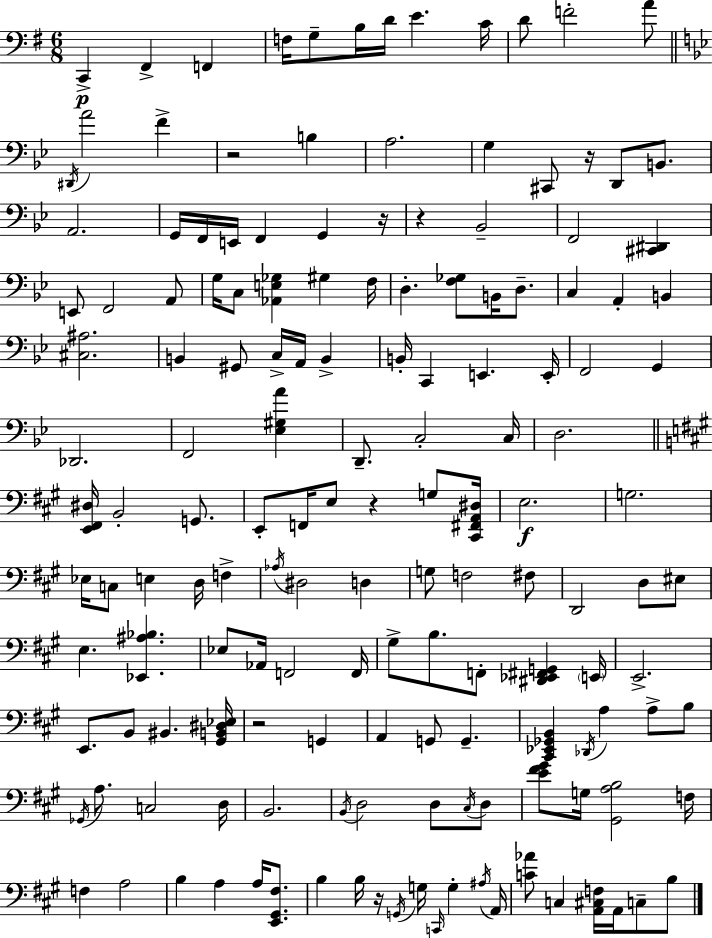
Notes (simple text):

C2/q F#2/q F2/q F3/s G3/e B3/s D4/s E4/q. C4/s D4/e F4/h A4/e {D#2/s} A4/h F4/q R/h B3/q A3/h. G3/q C#2/e R/s D2/e B2/e. A2/h. G2/s F2/s E2/s F2/q G2/q R/s R/q Bb2/h F2/h [C#2,D#2]/q E2/e F2/h A2/e G3/s C3/e [Ab2,E3,Gb3]/q G#3/q F3/s D3/q. [F3,Gb3]/e B2/s D3/e. C3/q A2/q B2/q [C#3,A#3]/h. B2/q G#2/e C3/s A2/s B2/q B2/s C2/q E2/q. E2/s F2/h G2/q Db2/h. F2/h [Eb3,G#3,A4]/q D2/e. C3/h C3/s D3/h. [E2,F#2,D#3]/s B2/h G2/e. E2/e F2/s E3/e R/q G3/e [C#2,F#2,A2,D#3]/s E3/h. G3/h. Eb3/s C3/e E3/q D3/s F3/q {Ab3/s} D#3/h D3/q G3/e F3/h F#3/e D2/h D3/e E#3/e E3/q. [Eb2,A#3,Bb3]/q. Eb3/e Ab2/s F2/h F2/s G#3/e B3/e. F2/e [D#2,Eb2,F#2,G2]/q E2/s E2/h. E2/e. B2/e B#2/q. [G#2,B2,D#3,Eb3]/s R/h G2/q A2/q G2/e G2/q. [C#2,Eb2,Gb2,B2]/q {Db2/s} A3/q A3/e B3/e {Gb2/s} A3/e. C3/h D3/s B2/h. {B2/s} D3/h D3/e {C#3/s} D3/e [E4,F#4,G#4]/e G3/s [G#2,A3,B3]/h F3/s F3/q A3/h B3/q A3/q A3/s [E2,G#2,F#3]/e. B3/q B3/s R/s {G2/s} G3/s {C2/s} G3/q {A#3/s} A2/s [C4,Ab4]/e C3/q [A2,C#3,F3]/s A2/s C3/e B3/e